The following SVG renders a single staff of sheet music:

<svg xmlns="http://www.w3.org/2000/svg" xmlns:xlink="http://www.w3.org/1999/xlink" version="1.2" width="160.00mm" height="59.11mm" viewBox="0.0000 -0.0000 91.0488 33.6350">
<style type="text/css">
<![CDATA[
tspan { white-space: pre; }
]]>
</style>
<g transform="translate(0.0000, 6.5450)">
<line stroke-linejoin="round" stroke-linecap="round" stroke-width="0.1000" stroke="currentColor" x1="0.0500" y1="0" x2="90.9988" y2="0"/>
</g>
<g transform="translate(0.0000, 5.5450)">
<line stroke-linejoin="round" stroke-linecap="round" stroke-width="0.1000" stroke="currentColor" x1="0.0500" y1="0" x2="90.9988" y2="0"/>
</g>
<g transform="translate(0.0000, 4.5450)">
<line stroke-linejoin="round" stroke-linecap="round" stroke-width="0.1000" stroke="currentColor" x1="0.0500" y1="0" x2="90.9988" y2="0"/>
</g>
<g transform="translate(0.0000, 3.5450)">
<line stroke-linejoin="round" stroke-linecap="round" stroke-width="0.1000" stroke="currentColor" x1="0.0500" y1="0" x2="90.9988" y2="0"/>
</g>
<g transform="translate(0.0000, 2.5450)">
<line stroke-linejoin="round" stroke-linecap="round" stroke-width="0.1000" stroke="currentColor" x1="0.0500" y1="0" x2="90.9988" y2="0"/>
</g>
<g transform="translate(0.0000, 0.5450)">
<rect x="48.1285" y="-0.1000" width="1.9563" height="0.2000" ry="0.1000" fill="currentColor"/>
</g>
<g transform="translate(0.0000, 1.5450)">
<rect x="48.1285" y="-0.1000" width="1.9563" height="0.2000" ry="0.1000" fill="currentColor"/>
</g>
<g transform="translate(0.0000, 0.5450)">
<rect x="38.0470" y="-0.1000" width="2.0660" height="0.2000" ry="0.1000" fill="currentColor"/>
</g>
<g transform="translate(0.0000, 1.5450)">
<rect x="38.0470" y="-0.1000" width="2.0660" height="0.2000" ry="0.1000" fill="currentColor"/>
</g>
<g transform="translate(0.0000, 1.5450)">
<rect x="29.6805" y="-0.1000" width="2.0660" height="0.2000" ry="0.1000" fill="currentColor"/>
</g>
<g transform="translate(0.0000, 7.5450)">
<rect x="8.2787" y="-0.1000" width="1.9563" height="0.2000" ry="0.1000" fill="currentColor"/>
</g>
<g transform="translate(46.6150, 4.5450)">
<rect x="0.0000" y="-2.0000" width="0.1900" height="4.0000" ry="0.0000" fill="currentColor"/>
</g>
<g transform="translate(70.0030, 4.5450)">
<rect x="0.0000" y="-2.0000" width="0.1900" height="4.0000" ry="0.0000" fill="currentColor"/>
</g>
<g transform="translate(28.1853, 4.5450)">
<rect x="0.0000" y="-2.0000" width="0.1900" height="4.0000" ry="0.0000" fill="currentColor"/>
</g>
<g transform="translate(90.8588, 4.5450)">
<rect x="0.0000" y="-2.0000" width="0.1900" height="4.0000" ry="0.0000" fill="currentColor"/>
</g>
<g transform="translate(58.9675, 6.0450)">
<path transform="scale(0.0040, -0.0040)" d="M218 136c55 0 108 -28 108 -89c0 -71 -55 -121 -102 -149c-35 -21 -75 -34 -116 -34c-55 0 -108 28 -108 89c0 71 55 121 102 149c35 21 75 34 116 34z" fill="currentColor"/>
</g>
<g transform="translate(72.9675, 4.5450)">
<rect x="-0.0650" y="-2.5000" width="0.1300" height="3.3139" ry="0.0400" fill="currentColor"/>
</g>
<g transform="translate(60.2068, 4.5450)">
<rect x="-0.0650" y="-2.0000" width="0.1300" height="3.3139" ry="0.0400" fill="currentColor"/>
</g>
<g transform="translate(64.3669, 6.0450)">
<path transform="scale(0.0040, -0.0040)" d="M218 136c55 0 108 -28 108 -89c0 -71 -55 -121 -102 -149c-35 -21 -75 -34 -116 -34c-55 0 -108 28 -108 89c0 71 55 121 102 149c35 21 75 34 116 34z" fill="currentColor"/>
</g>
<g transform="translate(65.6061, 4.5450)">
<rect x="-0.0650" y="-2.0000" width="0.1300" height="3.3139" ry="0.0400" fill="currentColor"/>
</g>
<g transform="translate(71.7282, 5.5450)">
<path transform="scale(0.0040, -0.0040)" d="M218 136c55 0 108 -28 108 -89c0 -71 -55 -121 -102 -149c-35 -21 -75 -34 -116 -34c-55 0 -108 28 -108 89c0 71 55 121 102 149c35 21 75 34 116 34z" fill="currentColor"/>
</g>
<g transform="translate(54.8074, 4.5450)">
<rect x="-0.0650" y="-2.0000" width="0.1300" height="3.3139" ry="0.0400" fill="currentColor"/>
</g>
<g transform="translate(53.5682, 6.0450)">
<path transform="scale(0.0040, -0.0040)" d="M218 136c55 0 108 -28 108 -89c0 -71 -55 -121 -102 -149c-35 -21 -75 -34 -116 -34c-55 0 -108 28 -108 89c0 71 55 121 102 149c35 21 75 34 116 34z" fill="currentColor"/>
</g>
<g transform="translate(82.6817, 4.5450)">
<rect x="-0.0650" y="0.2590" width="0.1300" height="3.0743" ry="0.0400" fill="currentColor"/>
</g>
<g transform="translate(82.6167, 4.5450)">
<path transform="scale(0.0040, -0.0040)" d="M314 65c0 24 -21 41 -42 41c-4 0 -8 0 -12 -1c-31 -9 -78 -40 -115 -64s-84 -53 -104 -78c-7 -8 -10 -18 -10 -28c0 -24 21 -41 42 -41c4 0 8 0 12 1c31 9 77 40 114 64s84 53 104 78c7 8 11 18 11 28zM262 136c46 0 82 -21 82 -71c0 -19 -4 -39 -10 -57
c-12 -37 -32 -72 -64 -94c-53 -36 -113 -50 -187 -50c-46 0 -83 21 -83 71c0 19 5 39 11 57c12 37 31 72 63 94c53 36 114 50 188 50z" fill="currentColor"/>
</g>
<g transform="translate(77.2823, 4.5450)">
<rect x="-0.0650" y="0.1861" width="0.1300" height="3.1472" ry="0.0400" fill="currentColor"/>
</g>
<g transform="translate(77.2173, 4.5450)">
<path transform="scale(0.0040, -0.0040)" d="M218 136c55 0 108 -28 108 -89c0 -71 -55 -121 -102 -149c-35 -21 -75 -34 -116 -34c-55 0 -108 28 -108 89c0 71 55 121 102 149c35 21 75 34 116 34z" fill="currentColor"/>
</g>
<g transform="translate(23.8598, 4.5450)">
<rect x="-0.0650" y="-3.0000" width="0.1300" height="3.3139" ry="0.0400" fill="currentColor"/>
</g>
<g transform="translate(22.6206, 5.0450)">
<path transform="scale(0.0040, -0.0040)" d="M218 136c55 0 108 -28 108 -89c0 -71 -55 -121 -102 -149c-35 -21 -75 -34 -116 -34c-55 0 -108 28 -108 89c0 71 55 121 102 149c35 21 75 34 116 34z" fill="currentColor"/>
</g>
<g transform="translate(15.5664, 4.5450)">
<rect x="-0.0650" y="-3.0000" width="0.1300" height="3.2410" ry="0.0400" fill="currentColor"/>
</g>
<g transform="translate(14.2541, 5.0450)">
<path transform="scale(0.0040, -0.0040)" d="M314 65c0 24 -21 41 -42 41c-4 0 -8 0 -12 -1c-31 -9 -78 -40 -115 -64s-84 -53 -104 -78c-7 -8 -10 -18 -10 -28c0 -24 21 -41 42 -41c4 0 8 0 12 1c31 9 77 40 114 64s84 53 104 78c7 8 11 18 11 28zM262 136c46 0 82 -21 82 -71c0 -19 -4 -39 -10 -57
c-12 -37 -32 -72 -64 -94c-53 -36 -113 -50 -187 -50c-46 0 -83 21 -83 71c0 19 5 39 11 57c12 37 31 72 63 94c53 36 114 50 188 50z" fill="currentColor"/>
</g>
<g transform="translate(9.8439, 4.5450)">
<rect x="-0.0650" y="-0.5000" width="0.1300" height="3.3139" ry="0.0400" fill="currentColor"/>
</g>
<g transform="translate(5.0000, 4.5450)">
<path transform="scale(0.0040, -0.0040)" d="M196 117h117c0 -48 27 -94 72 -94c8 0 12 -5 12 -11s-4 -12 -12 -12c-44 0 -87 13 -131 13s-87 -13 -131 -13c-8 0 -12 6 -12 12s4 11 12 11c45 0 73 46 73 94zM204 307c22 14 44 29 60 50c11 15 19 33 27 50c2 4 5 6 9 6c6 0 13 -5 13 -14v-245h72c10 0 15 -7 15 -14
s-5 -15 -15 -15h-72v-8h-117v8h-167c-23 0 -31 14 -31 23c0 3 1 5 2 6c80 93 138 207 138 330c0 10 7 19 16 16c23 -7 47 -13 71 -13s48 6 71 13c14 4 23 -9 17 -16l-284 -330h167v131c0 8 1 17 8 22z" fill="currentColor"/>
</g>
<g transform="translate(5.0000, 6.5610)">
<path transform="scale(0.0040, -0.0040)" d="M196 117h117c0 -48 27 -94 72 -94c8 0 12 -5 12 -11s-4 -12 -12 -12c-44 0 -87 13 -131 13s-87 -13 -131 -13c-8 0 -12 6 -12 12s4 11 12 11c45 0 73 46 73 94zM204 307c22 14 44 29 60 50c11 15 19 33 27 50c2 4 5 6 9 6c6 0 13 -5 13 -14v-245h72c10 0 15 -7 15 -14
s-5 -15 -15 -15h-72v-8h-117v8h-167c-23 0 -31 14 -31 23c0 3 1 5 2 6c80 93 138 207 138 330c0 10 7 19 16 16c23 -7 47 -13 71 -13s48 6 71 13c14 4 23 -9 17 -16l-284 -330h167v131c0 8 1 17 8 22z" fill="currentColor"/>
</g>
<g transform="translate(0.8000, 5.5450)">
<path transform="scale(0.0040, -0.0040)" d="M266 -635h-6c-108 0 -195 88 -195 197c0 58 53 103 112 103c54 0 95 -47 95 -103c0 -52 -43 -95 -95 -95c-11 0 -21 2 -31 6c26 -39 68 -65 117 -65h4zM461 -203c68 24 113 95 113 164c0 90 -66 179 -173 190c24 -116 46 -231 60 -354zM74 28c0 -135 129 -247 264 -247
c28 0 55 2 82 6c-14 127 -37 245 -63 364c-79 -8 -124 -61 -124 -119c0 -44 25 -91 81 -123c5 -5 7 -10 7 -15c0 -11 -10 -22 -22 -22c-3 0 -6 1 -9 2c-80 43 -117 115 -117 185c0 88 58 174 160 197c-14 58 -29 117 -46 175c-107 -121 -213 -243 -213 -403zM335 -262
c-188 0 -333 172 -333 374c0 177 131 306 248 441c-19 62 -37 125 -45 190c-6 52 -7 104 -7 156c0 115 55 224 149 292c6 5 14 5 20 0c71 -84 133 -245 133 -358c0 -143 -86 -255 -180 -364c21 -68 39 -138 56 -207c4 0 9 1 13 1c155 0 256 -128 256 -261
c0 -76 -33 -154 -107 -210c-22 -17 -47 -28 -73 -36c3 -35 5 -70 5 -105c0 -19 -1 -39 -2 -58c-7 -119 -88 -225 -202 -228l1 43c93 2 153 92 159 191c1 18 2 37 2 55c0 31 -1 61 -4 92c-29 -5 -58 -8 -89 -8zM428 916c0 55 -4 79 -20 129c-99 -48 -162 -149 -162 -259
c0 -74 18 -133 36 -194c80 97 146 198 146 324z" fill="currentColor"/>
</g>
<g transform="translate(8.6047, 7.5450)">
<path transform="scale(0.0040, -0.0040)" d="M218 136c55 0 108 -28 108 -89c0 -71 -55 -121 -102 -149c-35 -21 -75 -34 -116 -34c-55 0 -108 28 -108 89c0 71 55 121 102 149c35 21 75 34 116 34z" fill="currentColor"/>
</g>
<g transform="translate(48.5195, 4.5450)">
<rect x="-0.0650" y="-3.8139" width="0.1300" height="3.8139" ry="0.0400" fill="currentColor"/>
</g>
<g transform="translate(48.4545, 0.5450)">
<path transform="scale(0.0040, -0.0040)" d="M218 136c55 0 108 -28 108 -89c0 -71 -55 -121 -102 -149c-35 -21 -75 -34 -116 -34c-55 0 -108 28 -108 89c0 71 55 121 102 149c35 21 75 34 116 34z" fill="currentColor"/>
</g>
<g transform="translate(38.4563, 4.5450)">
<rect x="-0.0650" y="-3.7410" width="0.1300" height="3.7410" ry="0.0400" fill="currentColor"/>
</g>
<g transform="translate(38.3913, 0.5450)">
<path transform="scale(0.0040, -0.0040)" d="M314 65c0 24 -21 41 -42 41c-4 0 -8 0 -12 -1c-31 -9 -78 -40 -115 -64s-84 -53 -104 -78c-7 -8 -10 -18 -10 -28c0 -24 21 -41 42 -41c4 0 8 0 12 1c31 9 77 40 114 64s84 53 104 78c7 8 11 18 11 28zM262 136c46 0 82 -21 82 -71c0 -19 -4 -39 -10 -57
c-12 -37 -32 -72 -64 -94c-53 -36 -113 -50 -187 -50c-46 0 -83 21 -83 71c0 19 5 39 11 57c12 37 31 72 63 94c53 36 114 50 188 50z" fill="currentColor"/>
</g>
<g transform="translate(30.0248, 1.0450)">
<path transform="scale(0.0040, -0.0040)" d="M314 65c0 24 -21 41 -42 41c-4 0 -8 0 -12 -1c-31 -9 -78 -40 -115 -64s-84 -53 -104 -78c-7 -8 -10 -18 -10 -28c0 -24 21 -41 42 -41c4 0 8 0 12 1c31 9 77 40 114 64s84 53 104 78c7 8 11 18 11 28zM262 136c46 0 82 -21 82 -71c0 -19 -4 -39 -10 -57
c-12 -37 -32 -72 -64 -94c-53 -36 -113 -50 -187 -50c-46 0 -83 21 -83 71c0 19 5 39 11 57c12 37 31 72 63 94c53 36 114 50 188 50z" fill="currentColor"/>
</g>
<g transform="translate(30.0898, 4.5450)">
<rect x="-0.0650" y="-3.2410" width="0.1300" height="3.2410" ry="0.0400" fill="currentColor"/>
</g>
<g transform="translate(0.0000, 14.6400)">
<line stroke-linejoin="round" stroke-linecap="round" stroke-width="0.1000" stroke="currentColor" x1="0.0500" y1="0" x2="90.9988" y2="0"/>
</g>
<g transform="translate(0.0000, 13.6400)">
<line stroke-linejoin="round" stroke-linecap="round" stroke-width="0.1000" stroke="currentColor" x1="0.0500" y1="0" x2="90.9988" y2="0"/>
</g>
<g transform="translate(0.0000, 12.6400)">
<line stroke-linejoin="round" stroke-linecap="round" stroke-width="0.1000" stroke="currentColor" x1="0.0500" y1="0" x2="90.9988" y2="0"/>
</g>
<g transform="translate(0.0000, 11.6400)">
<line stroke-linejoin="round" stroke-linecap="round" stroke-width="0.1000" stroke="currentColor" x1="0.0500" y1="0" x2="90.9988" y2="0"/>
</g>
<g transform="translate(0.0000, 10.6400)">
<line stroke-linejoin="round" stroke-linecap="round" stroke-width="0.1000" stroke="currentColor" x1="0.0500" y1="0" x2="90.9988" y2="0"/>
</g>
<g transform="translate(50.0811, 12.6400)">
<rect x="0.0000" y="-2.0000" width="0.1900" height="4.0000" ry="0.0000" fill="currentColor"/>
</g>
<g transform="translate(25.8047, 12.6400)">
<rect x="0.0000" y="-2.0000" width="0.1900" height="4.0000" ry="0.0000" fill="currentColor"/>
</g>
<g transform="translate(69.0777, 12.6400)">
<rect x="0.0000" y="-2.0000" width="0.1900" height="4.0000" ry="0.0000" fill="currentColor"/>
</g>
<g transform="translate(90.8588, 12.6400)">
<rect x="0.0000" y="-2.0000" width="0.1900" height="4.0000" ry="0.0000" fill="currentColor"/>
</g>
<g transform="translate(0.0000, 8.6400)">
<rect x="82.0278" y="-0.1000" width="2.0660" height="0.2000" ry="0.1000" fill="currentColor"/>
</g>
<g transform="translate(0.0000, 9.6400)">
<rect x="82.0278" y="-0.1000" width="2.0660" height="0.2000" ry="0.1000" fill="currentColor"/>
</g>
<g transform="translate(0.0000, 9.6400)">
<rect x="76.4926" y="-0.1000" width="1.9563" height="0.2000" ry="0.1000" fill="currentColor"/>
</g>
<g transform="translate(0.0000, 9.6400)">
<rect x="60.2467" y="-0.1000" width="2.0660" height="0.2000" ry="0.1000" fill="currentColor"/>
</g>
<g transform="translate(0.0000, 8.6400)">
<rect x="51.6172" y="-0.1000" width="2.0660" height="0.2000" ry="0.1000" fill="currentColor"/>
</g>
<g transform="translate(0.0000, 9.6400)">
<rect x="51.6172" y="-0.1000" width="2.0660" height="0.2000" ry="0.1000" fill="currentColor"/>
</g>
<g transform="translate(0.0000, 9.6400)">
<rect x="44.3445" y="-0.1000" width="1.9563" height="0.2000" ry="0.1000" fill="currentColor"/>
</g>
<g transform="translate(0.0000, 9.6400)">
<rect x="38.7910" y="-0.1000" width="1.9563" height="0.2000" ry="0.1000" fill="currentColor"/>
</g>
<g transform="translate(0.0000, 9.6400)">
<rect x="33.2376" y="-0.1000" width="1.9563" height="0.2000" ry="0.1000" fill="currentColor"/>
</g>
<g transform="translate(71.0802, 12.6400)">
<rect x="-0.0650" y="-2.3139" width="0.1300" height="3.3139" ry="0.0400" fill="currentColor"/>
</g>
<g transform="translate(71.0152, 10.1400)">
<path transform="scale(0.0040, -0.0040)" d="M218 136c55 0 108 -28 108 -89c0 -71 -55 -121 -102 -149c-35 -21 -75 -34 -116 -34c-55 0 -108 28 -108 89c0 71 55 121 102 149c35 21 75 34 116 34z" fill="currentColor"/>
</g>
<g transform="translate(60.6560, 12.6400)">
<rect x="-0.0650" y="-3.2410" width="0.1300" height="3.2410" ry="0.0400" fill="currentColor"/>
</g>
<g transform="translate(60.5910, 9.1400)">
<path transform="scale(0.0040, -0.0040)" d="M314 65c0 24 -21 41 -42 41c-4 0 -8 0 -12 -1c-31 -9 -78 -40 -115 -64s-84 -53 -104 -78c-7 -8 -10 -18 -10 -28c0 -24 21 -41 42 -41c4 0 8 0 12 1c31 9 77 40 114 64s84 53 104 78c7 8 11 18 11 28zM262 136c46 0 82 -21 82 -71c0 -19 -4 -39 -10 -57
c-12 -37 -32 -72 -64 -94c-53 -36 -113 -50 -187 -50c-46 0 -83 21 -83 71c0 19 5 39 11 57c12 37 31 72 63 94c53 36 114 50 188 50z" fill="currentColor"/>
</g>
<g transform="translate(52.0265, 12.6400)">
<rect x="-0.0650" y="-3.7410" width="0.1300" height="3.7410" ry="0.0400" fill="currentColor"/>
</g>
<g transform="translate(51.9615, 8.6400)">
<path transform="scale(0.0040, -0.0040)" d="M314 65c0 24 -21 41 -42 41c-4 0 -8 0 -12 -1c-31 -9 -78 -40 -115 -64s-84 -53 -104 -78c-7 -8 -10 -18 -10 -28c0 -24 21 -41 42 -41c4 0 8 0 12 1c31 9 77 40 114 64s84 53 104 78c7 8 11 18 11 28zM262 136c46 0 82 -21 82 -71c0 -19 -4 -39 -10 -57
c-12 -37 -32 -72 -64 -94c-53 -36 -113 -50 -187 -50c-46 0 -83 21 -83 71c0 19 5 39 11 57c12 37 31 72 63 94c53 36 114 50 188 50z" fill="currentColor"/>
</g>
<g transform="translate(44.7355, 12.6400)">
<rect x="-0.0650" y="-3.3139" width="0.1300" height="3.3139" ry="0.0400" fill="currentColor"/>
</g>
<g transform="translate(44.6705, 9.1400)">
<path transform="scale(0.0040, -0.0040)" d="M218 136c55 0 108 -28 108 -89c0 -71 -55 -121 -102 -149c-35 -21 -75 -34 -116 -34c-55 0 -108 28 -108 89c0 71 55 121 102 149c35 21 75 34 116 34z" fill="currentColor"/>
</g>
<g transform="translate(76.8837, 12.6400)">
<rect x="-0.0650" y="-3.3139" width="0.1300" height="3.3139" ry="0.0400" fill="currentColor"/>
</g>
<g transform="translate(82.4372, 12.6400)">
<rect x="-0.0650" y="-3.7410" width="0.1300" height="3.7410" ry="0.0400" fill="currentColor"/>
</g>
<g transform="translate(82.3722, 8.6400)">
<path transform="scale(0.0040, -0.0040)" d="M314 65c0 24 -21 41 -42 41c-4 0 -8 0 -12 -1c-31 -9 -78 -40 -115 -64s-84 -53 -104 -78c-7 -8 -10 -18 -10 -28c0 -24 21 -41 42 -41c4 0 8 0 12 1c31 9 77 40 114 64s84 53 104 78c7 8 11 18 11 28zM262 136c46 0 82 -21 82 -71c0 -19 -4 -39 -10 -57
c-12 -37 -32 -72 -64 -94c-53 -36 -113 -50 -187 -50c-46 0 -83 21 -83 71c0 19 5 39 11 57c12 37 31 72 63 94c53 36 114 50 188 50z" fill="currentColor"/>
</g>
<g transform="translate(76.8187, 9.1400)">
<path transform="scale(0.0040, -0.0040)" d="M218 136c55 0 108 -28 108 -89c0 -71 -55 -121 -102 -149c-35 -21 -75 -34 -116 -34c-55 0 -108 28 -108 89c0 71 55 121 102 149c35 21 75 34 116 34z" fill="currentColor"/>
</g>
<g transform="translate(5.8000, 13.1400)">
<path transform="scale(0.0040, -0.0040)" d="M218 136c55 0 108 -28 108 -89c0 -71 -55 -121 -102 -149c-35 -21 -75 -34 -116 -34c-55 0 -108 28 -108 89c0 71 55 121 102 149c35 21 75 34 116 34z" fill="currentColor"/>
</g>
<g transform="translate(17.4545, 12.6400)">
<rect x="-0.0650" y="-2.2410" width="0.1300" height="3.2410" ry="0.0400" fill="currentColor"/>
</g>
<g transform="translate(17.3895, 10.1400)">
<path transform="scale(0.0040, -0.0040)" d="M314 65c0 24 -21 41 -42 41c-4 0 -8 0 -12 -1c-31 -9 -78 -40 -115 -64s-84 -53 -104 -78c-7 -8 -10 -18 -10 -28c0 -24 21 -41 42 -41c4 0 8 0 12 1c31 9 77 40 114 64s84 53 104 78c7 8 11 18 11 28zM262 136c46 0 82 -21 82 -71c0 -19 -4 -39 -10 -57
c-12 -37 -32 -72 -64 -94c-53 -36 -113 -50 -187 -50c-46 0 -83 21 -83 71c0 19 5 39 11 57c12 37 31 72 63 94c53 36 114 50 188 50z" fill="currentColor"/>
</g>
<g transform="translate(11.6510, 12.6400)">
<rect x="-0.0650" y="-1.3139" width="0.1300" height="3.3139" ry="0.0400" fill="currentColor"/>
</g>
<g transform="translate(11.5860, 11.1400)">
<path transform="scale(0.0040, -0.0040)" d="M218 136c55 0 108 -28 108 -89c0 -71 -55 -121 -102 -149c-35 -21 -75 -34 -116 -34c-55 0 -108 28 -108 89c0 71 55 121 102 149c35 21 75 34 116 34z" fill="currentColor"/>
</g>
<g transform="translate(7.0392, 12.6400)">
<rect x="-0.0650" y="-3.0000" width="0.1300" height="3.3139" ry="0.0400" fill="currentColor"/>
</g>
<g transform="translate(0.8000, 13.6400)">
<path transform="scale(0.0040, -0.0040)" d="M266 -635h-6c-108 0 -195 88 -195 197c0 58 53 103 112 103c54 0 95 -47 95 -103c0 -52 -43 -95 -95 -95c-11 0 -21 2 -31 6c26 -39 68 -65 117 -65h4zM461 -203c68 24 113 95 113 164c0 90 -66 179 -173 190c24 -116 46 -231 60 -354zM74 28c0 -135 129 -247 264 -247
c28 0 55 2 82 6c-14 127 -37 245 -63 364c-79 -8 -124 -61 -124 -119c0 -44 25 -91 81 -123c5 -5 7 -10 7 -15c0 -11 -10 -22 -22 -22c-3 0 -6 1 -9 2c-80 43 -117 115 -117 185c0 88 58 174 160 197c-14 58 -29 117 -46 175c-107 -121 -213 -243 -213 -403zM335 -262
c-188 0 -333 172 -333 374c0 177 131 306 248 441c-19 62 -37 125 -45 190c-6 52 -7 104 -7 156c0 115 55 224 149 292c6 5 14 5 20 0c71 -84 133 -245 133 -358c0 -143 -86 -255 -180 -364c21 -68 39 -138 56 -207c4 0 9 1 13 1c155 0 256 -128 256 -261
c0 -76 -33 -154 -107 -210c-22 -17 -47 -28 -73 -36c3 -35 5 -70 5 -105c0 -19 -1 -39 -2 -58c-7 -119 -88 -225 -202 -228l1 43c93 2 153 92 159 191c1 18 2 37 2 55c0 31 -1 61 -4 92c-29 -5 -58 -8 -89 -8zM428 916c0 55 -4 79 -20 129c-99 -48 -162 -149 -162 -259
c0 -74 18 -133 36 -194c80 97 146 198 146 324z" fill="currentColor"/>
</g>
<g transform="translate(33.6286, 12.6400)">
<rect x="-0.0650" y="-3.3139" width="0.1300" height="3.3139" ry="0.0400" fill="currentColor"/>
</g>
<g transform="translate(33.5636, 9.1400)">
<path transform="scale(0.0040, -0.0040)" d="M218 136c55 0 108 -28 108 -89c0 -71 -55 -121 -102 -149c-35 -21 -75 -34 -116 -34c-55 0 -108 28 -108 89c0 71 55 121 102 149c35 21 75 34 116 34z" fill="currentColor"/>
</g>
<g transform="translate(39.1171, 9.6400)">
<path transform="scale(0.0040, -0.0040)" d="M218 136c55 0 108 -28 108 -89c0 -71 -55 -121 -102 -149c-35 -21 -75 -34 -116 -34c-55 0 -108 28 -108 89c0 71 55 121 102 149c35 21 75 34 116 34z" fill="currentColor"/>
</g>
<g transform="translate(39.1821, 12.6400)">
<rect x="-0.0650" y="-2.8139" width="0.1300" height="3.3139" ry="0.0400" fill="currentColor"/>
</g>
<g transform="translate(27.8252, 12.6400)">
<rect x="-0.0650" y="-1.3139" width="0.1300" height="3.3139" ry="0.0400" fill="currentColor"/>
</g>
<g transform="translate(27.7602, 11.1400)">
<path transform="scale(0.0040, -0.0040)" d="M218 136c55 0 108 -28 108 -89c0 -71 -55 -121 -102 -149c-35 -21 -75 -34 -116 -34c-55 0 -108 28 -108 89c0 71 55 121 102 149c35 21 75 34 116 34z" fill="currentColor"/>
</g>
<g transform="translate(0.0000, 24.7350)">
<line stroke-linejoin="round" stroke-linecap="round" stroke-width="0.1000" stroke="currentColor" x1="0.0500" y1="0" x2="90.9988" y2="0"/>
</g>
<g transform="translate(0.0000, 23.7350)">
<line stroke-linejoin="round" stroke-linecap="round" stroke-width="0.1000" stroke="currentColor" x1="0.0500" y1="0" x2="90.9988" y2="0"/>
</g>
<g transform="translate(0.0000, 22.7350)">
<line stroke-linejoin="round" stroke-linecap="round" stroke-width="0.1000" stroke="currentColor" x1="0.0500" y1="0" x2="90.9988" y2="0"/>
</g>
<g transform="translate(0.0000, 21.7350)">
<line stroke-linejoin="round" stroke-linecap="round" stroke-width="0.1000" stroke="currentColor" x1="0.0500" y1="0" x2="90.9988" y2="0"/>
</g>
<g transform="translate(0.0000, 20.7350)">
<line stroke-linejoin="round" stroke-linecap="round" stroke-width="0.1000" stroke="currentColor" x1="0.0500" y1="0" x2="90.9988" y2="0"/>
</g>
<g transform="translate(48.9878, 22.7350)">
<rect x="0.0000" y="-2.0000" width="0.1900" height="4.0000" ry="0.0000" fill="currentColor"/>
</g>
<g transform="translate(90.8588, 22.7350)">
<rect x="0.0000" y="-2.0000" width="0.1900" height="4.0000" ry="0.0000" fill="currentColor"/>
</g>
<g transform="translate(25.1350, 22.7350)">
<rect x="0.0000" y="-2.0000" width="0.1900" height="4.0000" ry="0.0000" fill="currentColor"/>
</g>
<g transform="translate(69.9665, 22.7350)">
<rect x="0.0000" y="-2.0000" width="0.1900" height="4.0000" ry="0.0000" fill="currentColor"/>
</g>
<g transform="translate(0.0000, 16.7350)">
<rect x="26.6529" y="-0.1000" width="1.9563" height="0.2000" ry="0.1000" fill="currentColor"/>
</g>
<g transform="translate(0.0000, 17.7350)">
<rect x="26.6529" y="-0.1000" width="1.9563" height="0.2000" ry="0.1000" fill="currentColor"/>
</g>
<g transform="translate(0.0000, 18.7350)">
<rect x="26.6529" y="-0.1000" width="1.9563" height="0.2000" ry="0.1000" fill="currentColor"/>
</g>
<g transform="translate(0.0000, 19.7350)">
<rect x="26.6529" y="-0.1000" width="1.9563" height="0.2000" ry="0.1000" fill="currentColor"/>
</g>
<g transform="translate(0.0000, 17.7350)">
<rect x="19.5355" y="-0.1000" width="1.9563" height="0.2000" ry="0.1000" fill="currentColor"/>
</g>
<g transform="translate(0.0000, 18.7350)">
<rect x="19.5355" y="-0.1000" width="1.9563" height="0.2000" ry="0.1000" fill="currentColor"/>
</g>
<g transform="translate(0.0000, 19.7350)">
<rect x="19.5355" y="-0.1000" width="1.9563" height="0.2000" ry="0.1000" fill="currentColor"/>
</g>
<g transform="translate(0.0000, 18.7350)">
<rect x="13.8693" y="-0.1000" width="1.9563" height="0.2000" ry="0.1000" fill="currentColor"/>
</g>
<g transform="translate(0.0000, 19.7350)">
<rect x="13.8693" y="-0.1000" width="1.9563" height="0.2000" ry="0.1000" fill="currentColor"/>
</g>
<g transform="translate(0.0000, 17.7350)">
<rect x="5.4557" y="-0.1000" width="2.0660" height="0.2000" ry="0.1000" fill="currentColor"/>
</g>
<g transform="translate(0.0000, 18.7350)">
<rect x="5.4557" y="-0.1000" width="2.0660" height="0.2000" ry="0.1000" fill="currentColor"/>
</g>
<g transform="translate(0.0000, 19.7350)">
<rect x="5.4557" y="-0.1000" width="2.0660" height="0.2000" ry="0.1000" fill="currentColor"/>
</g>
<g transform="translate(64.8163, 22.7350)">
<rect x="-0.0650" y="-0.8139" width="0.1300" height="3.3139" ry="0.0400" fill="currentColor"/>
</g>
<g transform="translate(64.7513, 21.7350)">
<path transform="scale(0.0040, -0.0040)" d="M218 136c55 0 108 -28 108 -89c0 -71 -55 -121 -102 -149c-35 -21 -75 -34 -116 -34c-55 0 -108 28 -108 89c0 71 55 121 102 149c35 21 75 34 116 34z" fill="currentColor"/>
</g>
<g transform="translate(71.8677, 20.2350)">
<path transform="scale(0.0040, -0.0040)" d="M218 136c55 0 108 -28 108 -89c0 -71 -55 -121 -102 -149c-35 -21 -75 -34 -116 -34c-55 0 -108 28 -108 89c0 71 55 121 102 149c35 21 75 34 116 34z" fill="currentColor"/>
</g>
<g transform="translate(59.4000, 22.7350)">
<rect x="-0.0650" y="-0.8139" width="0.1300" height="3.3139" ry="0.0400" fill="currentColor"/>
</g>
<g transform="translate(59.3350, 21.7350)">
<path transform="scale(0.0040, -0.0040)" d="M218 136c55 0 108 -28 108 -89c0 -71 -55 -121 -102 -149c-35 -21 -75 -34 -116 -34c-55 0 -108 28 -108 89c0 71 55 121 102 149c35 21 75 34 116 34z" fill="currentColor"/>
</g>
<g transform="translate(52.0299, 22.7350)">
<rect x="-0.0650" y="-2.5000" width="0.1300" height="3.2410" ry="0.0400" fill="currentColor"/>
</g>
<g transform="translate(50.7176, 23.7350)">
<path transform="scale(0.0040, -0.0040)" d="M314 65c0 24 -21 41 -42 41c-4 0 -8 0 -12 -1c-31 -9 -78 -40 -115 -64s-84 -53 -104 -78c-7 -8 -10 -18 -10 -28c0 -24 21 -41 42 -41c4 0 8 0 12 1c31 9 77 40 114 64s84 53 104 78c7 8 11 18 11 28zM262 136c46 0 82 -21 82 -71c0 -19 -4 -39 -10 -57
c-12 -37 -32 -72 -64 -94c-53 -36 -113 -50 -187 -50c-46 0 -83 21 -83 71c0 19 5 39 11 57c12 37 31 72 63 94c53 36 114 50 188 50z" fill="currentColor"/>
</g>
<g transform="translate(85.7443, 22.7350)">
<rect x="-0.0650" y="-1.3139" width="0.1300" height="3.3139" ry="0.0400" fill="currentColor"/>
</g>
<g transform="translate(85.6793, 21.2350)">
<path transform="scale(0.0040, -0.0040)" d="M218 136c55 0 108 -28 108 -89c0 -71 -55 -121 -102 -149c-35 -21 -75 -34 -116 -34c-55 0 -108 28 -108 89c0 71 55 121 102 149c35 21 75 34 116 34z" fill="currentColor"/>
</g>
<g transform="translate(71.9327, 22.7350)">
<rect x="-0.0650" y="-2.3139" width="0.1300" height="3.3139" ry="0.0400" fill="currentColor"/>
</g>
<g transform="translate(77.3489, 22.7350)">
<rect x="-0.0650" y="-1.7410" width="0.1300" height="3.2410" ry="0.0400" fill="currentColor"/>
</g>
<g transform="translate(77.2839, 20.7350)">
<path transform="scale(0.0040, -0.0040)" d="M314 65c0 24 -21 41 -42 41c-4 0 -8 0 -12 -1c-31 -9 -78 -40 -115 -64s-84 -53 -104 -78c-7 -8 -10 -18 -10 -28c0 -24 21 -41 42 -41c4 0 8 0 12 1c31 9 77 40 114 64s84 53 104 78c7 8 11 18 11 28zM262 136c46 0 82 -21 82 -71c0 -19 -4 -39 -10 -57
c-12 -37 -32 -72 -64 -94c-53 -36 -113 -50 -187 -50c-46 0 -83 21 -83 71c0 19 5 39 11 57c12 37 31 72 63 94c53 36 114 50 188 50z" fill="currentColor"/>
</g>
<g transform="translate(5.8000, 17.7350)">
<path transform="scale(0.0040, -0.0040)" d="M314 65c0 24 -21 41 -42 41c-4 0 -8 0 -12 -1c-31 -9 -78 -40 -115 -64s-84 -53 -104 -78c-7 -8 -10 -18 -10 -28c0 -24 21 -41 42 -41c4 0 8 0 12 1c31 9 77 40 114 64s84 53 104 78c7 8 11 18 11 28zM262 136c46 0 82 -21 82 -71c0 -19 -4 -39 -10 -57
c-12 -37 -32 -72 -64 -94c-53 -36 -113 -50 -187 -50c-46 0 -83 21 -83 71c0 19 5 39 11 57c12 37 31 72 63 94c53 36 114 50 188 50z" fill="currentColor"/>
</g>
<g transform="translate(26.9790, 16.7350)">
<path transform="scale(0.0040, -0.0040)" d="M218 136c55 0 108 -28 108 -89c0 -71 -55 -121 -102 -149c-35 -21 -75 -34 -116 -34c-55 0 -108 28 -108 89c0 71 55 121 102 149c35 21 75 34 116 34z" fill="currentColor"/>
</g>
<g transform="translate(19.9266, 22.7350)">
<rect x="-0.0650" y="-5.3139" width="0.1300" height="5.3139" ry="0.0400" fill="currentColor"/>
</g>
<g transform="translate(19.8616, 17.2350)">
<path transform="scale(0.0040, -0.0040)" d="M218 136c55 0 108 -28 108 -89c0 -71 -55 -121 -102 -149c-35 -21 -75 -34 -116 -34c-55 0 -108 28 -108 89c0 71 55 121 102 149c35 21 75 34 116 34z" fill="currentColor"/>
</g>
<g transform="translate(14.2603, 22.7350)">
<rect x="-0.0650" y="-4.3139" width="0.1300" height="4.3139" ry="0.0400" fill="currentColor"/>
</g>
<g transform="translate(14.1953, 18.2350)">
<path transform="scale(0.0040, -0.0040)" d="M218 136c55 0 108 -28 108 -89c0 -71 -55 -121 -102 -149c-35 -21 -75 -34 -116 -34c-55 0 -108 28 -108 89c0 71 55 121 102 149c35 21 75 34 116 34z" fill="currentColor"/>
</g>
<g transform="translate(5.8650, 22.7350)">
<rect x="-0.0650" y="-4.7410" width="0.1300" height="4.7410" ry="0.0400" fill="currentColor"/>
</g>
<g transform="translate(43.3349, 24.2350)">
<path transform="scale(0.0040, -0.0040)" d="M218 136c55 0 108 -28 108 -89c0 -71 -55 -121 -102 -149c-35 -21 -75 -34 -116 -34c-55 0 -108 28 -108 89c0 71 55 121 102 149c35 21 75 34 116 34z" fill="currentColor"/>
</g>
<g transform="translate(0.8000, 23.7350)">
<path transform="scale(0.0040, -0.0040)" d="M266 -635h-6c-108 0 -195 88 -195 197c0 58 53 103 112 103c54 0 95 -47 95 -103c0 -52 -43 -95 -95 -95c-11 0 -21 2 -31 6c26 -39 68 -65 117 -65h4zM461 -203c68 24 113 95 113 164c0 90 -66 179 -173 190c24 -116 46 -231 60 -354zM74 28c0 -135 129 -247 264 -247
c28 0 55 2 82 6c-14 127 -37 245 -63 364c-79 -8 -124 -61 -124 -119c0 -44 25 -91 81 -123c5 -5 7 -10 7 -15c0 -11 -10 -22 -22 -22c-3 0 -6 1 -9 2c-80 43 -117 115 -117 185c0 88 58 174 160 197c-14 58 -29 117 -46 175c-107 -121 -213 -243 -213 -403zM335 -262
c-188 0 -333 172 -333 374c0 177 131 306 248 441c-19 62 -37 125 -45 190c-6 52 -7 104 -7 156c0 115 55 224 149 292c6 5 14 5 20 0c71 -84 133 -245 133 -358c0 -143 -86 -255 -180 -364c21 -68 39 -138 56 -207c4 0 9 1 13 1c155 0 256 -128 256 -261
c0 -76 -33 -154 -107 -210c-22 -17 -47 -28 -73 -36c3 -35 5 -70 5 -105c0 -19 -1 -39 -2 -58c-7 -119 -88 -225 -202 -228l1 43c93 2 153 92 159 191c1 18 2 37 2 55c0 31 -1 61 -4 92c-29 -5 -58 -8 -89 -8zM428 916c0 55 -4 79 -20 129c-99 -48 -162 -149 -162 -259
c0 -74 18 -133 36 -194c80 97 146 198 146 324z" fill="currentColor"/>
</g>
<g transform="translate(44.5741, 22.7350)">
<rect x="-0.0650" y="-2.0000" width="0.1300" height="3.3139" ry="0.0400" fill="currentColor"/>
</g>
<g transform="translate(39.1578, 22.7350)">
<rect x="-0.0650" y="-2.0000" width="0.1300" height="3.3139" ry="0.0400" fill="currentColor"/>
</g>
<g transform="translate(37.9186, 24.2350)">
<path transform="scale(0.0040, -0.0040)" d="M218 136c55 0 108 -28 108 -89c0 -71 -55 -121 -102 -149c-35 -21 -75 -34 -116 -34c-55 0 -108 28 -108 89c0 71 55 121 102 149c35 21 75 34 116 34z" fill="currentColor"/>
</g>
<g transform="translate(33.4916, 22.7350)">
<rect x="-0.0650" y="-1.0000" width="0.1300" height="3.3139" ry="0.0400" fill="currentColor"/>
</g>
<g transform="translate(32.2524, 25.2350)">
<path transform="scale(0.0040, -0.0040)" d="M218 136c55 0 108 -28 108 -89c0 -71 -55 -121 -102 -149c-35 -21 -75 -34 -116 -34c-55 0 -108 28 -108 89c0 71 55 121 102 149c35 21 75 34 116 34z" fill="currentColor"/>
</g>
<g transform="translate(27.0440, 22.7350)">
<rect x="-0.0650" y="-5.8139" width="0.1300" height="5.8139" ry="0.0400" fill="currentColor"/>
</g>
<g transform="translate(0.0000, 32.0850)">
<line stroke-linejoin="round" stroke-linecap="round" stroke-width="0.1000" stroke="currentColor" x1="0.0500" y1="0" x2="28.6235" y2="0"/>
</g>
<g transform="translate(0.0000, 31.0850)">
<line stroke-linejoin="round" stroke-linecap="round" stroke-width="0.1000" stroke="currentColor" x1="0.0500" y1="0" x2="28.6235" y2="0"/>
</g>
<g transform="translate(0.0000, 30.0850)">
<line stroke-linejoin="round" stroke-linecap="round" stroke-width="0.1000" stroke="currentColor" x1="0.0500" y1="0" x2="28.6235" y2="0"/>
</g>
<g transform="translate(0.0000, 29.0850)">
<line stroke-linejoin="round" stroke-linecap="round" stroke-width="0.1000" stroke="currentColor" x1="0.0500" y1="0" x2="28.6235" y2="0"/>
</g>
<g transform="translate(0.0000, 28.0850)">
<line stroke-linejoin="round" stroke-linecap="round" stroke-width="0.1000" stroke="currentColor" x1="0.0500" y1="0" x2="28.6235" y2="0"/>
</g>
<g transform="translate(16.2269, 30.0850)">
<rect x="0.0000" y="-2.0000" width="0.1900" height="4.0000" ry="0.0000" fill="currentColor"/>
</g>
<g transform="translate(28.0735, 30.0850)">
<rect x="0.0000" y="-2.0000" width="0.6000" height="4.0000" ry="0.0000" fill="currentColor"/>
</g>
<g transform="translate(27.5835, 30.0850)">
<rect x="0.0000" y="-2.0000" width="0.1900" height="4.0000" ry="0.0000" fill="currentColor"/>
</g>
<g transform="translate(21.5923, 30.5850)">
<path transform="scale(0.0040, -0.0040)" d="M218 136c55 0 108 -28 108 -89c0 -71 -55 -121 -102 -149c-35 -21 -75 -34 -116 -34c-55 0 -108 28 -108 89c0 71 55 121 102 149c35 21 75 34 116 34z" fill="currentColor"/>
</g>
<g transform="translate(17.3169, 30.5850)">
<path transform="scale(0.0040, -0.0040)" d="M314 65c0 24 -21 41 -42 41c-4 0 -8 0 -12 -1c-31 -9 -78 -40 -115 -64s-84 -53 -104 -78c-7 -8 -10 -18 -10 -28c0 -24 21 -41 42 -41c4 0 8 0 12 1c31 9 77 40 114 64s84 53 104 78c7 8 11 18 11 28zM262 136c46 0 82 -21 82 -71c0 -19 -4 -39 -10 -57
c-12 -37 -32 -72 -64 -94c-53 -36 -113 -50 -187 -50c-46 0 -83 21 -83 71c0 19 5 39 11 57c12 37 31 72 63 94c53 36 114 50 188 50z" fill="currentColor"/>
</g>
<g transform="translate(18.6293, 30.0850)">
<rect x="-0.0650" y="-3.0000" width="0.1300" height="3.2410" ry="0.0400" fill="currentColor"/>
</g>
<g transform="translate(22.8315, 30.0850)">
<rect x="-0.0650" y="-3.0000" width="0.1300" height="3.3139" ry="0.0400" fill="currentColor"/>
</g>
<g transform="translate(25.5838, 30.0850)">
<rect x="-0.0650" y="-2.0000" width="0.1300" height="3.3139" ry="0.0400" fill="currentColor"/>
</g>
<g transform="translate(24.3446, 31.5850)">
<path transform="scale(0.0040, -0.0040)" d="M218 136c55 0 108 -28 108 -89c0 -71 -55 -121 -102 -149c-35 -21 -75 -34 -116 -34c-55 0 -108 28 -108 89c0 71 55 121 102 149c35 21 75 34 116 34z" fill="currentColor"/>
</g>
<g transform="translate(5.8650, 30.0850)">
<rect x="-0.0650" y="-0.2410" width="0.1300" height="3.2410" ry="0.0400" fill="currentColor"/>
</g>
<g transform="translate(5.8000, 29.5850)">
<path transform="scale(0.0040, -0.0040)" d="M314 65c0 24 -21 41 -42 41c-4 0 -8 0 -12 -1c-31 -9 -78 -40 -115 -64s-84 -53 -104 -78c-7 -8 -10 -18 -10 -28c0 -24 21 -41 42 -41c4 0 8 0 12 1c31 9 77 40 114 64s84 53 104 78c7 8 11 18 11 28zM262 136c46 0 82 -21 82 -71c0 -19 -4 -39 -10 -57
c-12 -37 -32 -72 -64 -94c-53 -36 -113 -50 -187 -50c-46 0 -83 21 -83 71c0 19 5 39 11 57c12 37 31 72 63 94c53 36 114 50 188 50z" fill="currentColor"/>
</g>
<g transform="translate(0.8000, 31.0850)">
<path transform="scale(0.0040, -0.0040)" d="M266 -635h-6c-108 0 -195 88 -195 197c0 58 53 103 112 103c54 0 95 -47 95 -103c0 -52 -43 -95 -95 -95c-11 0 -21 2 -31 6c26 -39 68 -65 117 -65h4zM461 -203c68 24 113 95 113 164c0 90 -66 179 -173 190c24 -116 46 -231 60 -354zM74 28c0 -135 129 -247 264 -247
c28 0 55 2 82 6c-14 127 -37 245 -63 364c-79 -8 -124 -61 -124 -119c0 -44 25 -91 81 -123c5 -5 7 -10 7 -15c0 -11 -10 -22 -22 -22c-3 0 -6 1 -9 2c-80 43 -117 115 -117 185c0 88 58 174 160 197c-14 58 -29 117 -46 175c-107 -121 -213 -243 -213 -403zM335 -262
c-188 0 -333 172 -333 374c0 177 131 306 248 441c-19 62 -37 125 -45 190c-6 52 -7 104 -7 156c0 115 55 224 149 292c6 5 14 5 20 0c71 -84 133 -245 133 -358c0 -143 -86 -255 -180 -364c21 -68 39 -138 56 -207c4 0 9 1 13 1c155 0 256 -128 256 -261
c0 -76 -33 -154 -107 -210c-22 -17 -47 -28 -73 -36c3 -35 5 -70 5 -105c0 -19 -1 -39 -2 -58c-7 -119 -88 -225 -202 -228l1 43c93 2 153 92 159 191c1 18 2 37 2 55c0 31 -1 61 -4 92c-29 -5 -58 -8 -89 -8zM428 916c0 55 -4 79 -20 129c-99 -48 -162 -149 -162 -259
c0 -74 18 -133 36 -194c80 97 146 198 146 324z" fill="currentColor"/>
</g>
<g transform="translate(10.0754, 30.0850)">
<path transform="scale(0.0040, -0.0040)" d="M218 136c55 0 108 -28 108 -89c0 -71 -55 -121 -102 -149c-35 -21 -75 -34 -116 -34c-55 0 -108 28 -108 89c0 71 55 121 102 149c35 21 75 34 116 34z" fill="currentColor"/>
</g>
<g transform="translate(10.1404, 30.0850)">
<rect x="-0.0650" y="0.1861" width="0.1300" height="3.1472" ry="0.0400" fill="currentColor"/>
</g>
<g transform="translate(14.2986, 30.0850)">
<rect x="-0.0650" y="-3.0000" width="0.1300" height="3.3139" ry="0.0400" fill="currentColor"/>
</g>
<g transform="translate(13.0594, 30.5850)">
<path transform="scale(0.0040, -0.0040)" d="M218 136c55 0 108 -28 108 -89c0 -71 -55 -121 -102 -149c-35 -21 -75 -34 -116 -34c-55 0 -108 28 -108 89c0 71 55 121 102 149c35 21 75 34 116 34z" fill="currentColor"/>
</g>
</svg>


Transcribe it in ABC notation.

X:1
T:
M:4/4
L:1/8
K:C
C2 A4 A2 | b4 c'4 | c'2 F2 F2 F2 | G2 B2 B4 |
A2 e2 g4 | e2 b2 a2 b2 | c'4 b4 | g2 b2 c'4 |
e'4 d'2 f'2 | g'2 D2 F2 F2 | G4 d2 d2 | g2 f4 e2 |
c4 B2 A2 | A4 A2 F2 |]